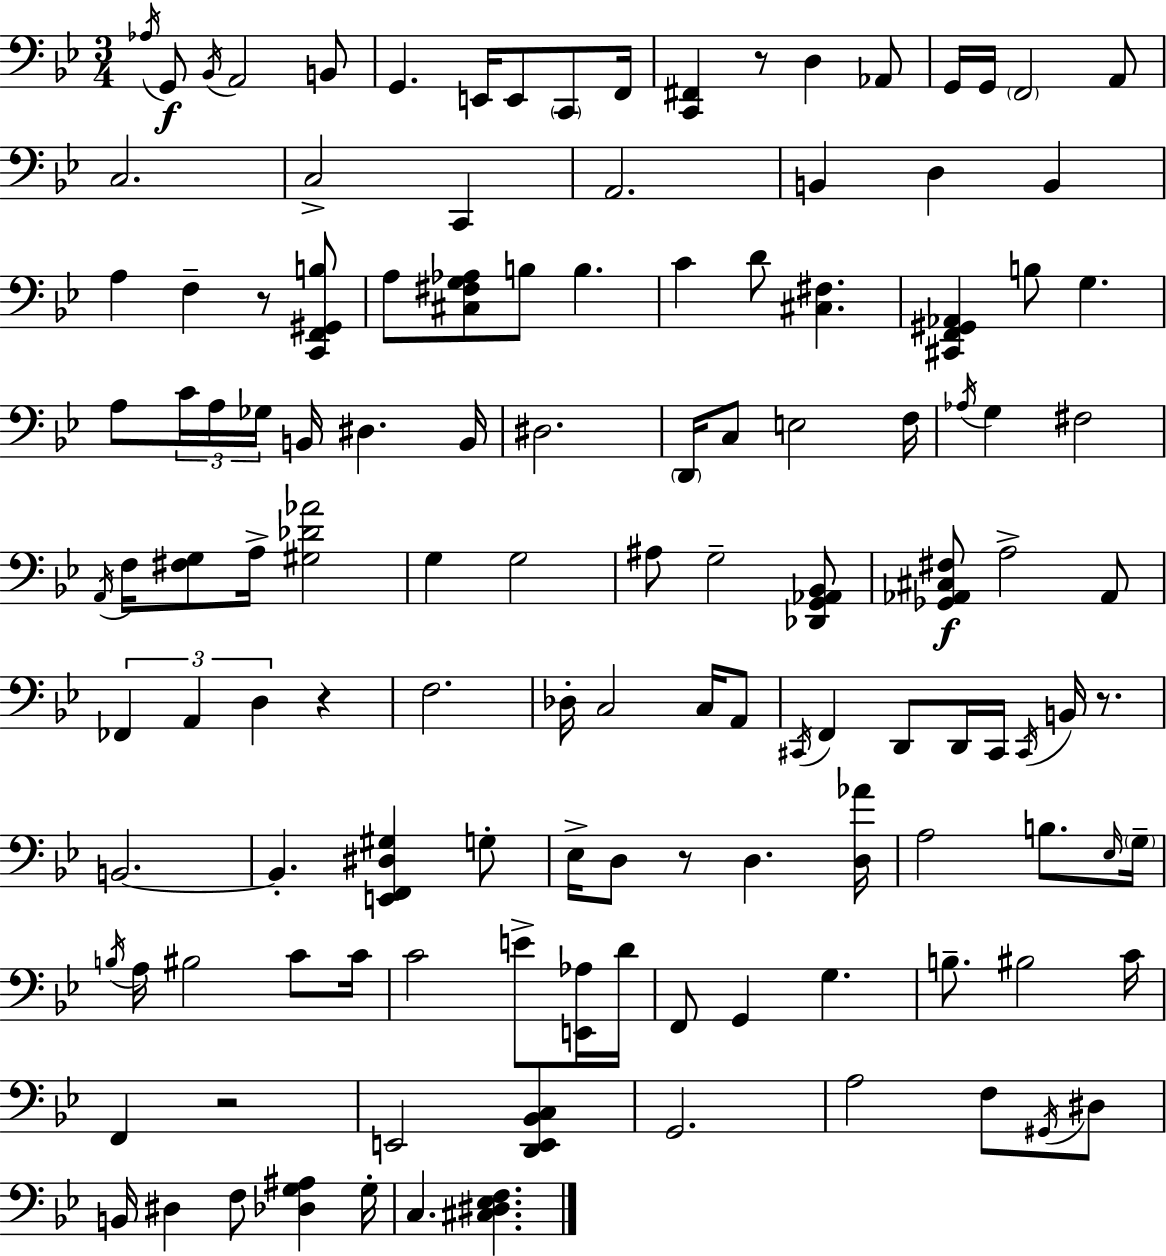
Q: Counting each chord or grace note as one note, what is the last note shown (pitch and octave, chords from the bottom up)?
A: [C#3,D#3,Eb3,F3]